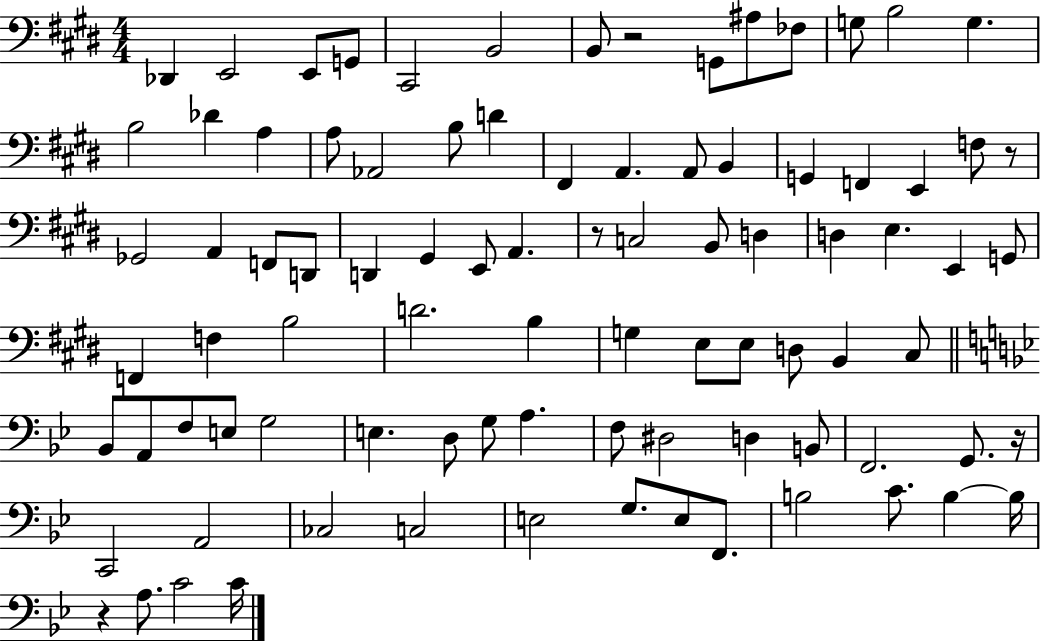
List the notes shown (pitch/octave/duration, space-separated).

Db2/q E2/h E2/e G2/e C#2/h B2/h B2/e R/h G2/e A#3/e Fb3/e G3/e B3/h G3/q. B3/h Db4/q A3/q A3/e Ab2/h B3/e D4/q F#2/q A2/q. A2/e B2/q G2/q F2/q E2/q F3/e R/e Gb2/h A2/q F2/e D2/e D2/q G#2/q E2/e A2/q. R/e C3/h B2/e D3/q D3/q E3/q. E2/q G2/e F2/q F3/q B3/h D4/h. B3/q G3/q E3/e E3/e D3/e B2/q C#3/e Bb2/e A2/e F3/e E3/e G3/h E3/q. D3/e G3/e A3/q. F3/e D#3/h D3/q B2/e F2/h. G2/e. R/s C2/h A2/h Cb3/h C3/h E3/h G3/e. E3/e F2/e. B3/h C4/e. B3/q B3/s R/q A3/e. C4/h C4/s